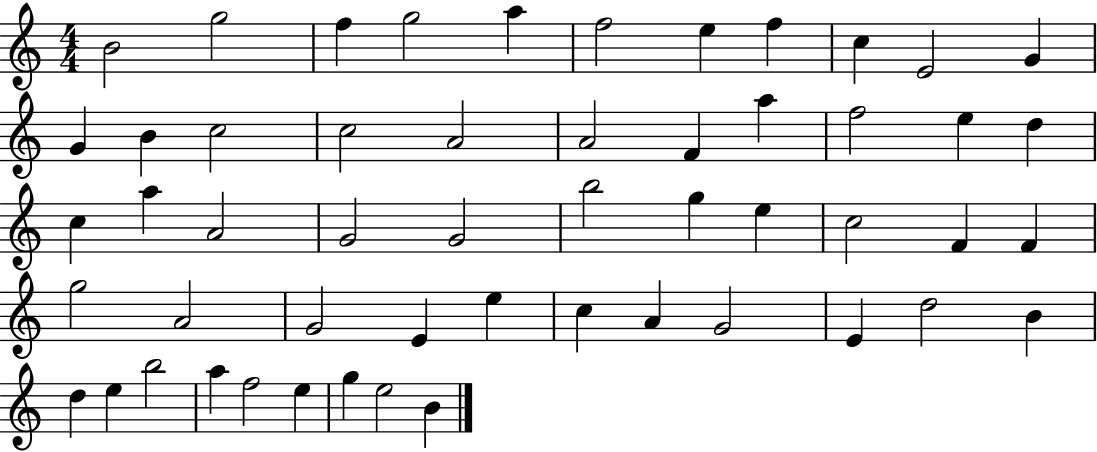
X:1
T:
M:4/4
L:1/8
K:C
B4 g4 | f2 g4 a2 | f4 e2 f2 | c2 E4 G2 |
G2 B2 c4 | c4 A4 | A4 F2 a2 | f4 e2 d2 |
c2 a2 A4 | G4 G4 | b4 g2 e2 | c4 F2 F2 |
g4 A4 | G4 E2 e2 | c2 A2 G4 | E2 d4 B2 |
d2 e2 b4 | a2 f4 e2 | g2 e4 B2 |]